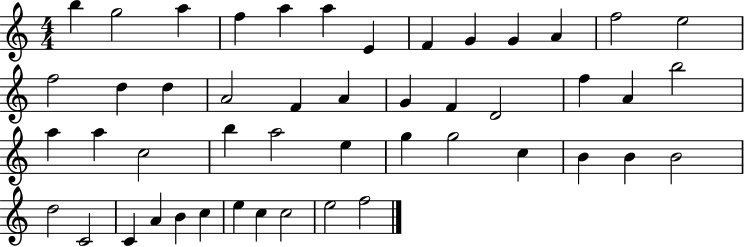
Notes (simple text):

B5/q G5/h A5/q F5/q A5/q A5/q E4/q F4/q G4/q G4/q A4/q F5/h E5/h F5/h D5/q D5/q A4/h F4/q A4/q G4/q F4/q D4/h F5/q A4/q B5/h A5/q A5/q C5/h B5/q A5/h E5/q G5/q G5/h C5/q B4/q B4/q B4/h D5/h C4/h C4/q A4/q B4/q C5/q E5/q C5/q C5/h E5/h F5/h